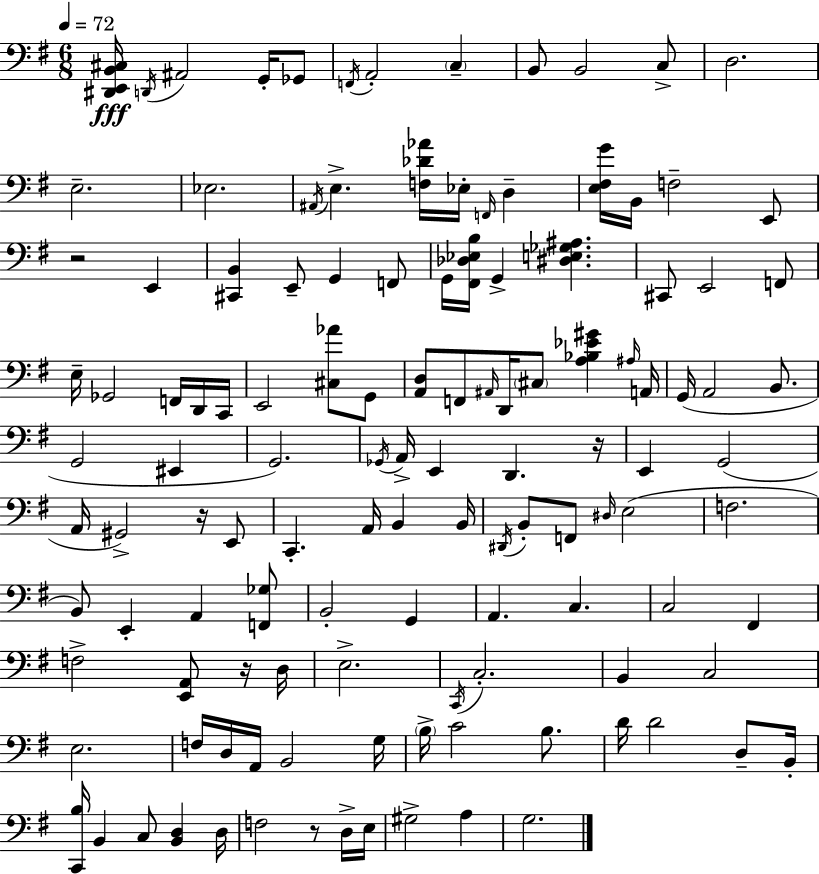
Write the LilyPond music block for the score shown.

{
  \clef bass
  \numericTimeSignature
  \time 6/8
  \key e \minor
  \tempo 4 = 72
  <dis, e, b, cis>16\fff \acciaccatura { d,16 } ais,2 g,16-. ges,8 | \acciaccatura { f,16 } a,2-. \parenthesize c4-- | b,8 b,2 c8-> | d2. | \break e2.-- | ees2. | \acciaccatura { ais,16 } e4.-> <f des' aes'>16 ees16-. \grace { f,16 } d4-- | <e fis g'>16 b,16 f2-- e,8 | \break r2 e,4 | <cis, b,>4 e,8-- g,4 f,8 | g,16 <fis, des ees b>16 g,4-> <dis e ges ais>4. | cis,8 e,2 f,8 | \break e16-- ges,2 f,16 d,16 c,16 | e,2 <cis aes'>8 g,8 | <a, d>8 f,8 \grace { ais,16 } d,16 \parenthesize cis8 <a bes ees' gis'>4 \grace { ais16 } a,16 | g,16( a,2 b,8. | \break g,2 eis,4 | g,2.) | \acciaccatura { ges,16 } a,16-> e,4 d,4. r16 | e,4 g,2( | \break a,16 gis,2->) r16 e,8 | c,4.-. a,16 b,4 b,16 | \acciaccatura { dis,16 } b,8-. f,8 \grace { dis16 } e2( | f2. | \break b,8) e,4-. a,4 <f, ges>8 | b,2-. g,4 | a,4. c4. | c2 fis,4 | \break f2-> <e, a,>8 r16 d16 | e2.-> | \acciaccatura { c,16 } c2.-. | b,4 c2 | \break e2. | f16 d16 a,16 b,2 g16 | \parenthesize b16-> c'2 b8. | d'16 d'2 d8-- b,16-. | \break <c, b>16 b,4 c8 <b, d>4 d16 | f2 r8 d16-> e16 | gis2-> a4 | g2. | \break \bar "|."
}